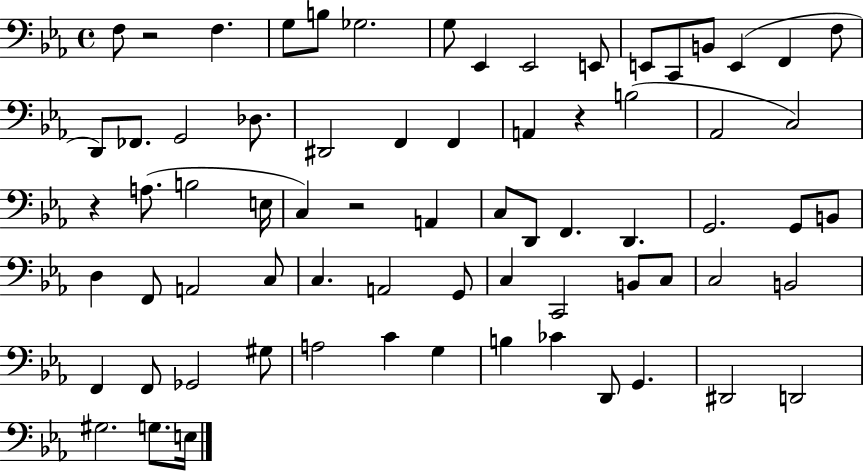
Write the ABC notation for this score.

X:1
T:
M:C
L:1/8
K:Eb clef=bass
F, z4 F,3 | G, =B, _G,6 | G, E,,2 E,,4 =E,, | =E,, C,, =B,, (=E,,2 F,,2 F, |
D,,) _F,,3/2 G,,4 _D,3/2 | ^D,,4 F,,2 F,,2 | =A,,2 z2 (=B,4 | A,,4 C,4) |
z2 (=A,3/2 =B,4 =E,/2 | C,2) z4 =A,,2 | C, D,, F,,3 D,,3 | G,,6 G,, =B,, |
D,2 F,, =A,,4 C, | C,3 =A,,4 G,, | C,2 C,,4 =B,, C, | C,4 =B,,4 |
F,,2 F,, _G,,4 ^G, | =A,4 C2 G,2 | =B,2 _C2 D,, G,,3 | ^D,,4 =D,,4 |
^G,6 =G,3/2 =E,/2 |]